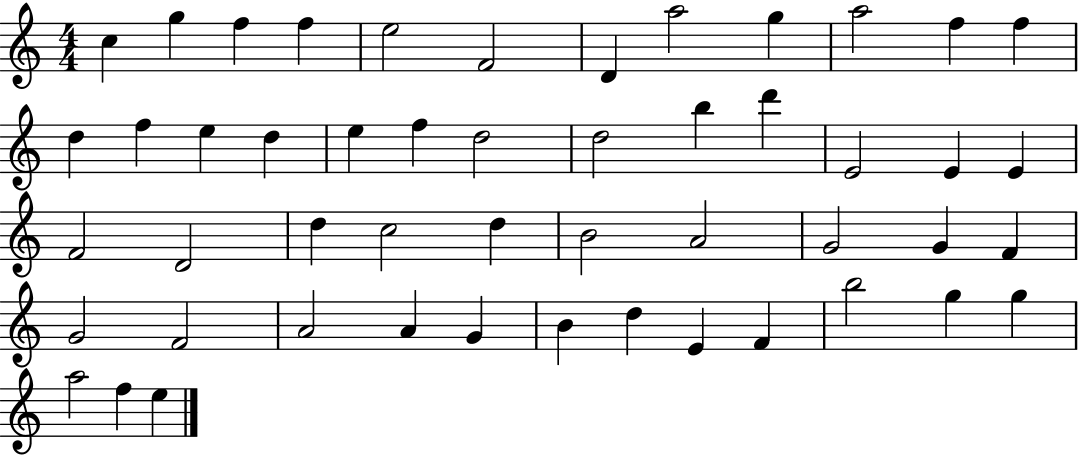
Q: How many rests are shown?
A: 0